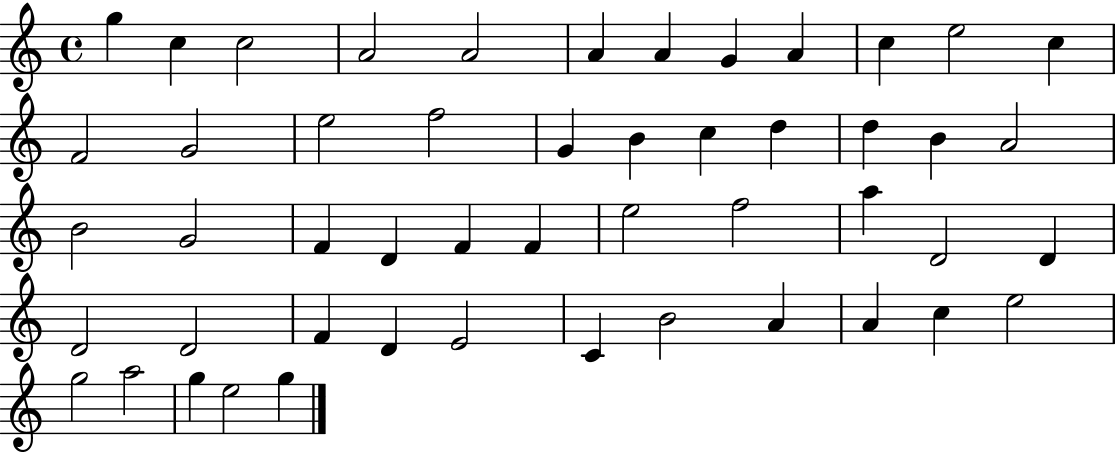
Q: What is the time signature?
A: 4/4